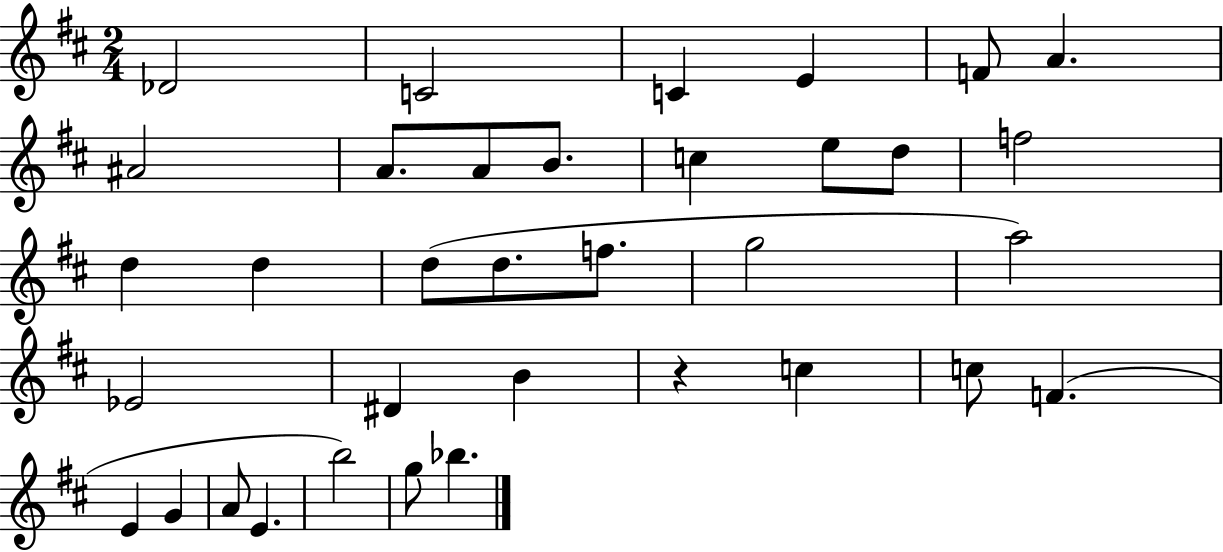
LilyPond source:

{
  \clef treble
  \numericTimeSignature
  \time 2/4
  \key d \major
  des'2 | c'2 | c'4 e'4 | f'8 a'4. | \break ais'2 | a'8. a'8 b'8. | c''4 e''8 d''8 | f''2 | \break d''4 d''4 | d''8( d''8. f''8. | g''2 | a''2) | \break ees'2 | dis'4 b'4 | r4 c''4 | c''8 f'4.( | \break e'4 g'4 | a'8 e'4. | b''2) | g''8 bes''4. | \break \bar "|."
}